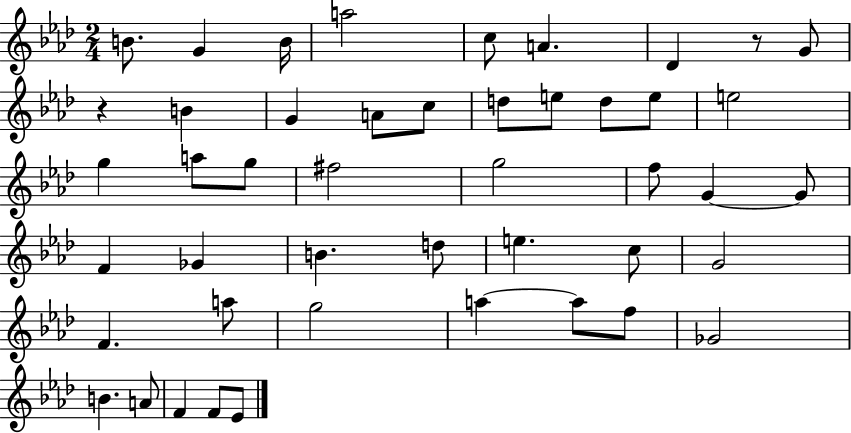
{
  \clef treble
  \numericTimeSignature
  \time 2/4
  \key aes \major
  b'8. g'4 b'16 | a''2 | c''8 a'4. | des'4 r8 g'8 | \break r4 b'4 | g'4 a'8 c''8 | d''8 e''8 d''8 e''8 | e''2 | \break g''4 a''8 g''8 | fis''2 | g''2 | f''8 g'4~ g'8 | \break f'4 ges'4 | b'4. d''8 | e''4. c''8 | g'2 | \break f'4. a''8 | g''2 | a''4~ a''8 f''8 | ges'2 | \break b'4. a'8 | f'4 f'8 ees'8 | \bar "|."
}